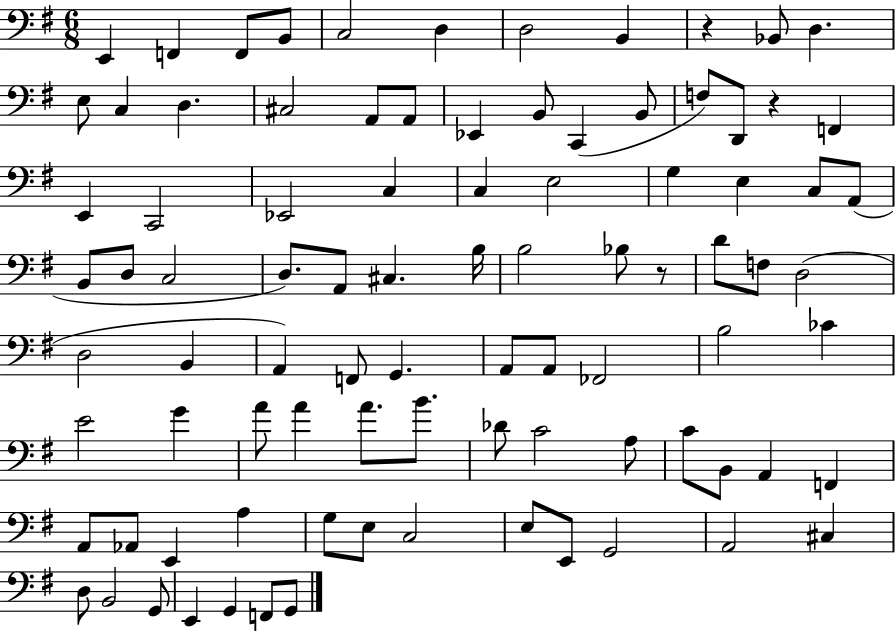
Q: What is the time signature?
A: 6/8